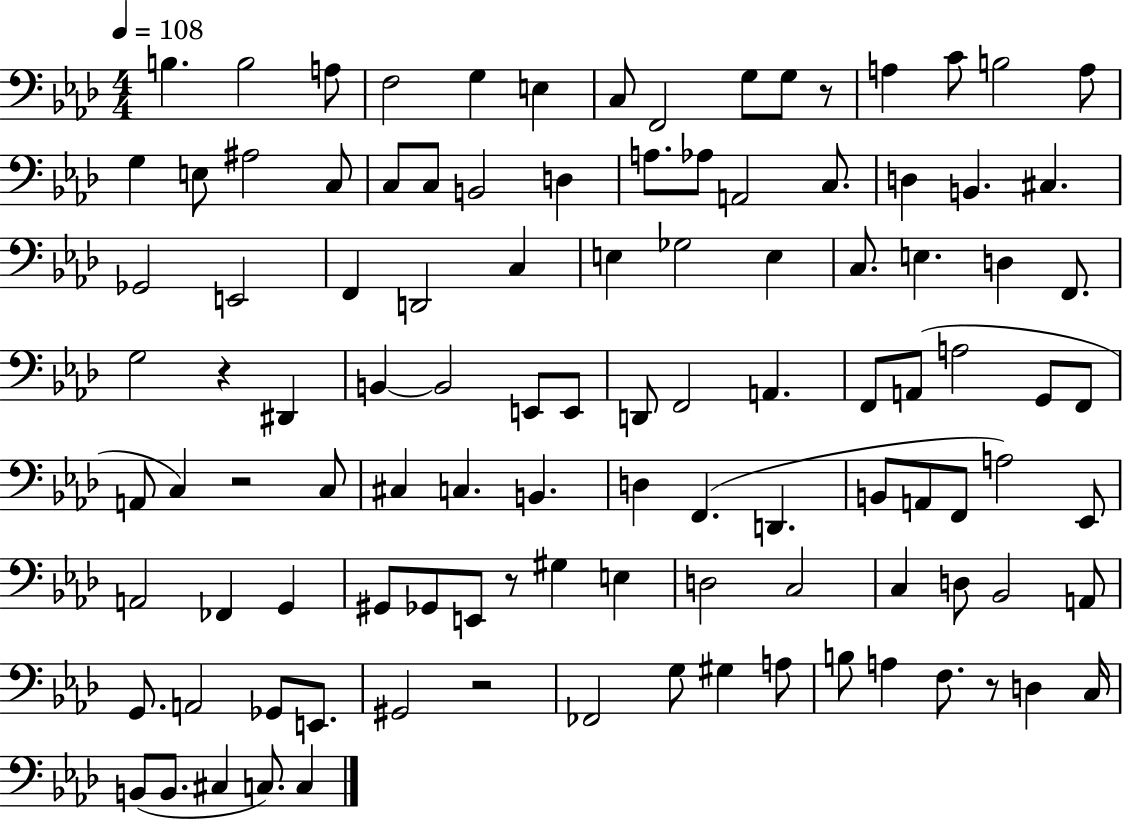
B3/q. B3/h A3/e F3/h G3/q E3/q C3/e F2/h G3/e G3/e R/e A3/q C4/e B3/h A3/e G3/q E3/e A#3/h C3/e C3/e C3/e B2/h D3/q A3/e. Ab3/e A2/h C3/e. D3/q B2/q. C#3/q. Gb2/h E2/h F2/q D2/h C3/q E3/q Gb3/h E3/q C3/e. E3/q. D3/q F2/e. G3/h R/q D#2/q B2/q B2/h E2/e E2/e D2/e F2/h A2/q. F2/e A2/e A3/h G2/e F2/e A2/e C3/q R/h C3/e C#3/q C3/q. B2/q. D3/q F2/q. D2/q. B2/e A2/e F2/e A3/h Eb2/e A2/h Fb2/q G2/q G#2/e Gb2/e E2/e R/e G#3/q E3/q D3/h C3/h C3/q D3/e Bb2/h A2/e G2/e. A2/h Gb2/e E2/e. G#2/h R/h Fb2/h G3/e G#3/q A3/e B3/e A3/q F3/e. R/e D3/q C3/s B2/e B2/e. C#3/q C3/e. C3/q